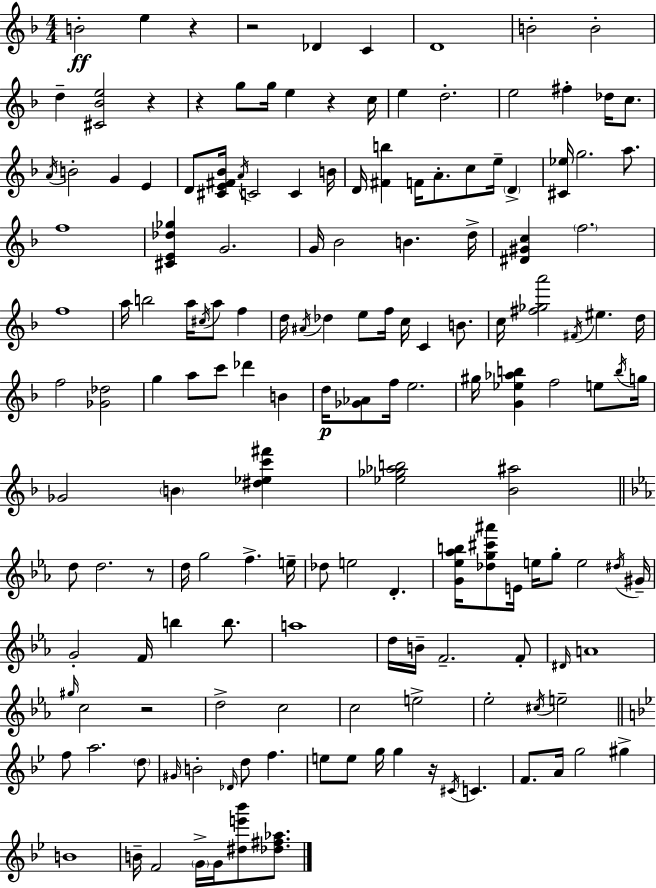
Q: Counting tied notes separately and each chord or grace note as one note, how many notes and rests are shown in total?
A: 160